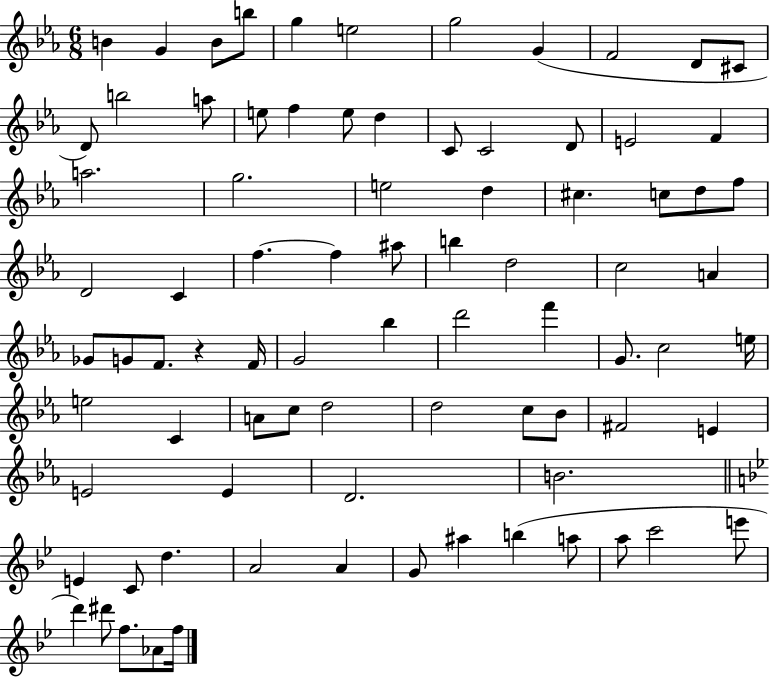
X:1
T:
M:6/8
L:1/8
K:Eb
=B2 G2 =B =b | g2 =e4 | g4 (G2 | F4 D ^C |
D) =b4 =a | =e f2 =e d2 | C C4 D | =E4 F2 |
=a6 | g6 | =e4 d2 | ^c3 =c d f |
D4 C2 | f3- f2 ^a | =b2 d4 | c4 =A2 |
_G =G F3/2 z2 F/2 | G4 b2 | d'4 f'2 | G3/2 c4 =e/2 |
=e4 C2 | =A c d4 | d4 c B | ^F4 =E2 |
=E4 =E2 | D6 | =B6 ||
K:Bb
=E2 C d3 | A4 A2 | G ^a2 (=b2 =a | a c'4 =e' |
d'2) ^d' f3/2 _A f/2 |]